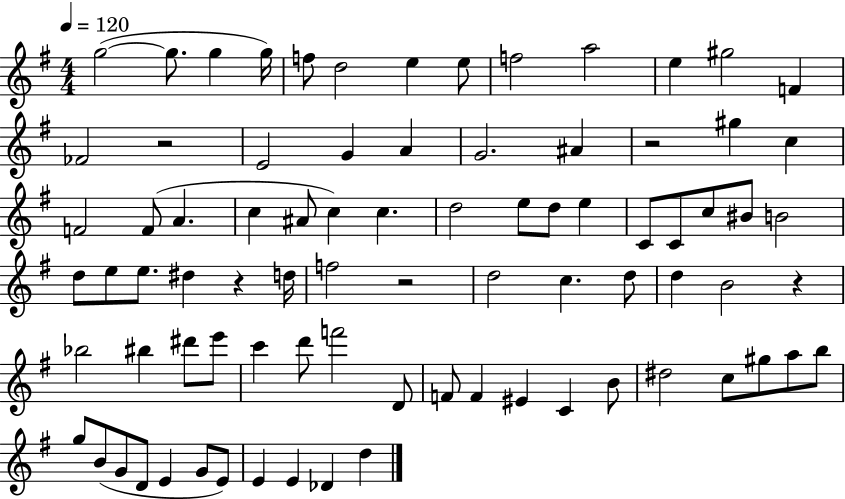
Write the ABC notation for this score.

X:1
T:
M:4/4
L:1/8
Q:1/4=120
K:G
(g4- g3/2 g2 g/2) | =f d4 e2 e | =f4 a4 | e2 ^g4 =F2 |
_F4 z4 | E4 G2 A2 | G6 ^A2 | z4 ^g2 c2 |
=F4 (=F A3 | c2 ^A c2) c3 | d4 e d e2 | C C c ^B =B4 |
d e e3/2 ^d2 z2 =d/2 | =f4 z4 | d4 c3 d | d2 B4 z2 |
_b4 ^b2 ^d' e' | c'2 d' =f'4 D | =F =F2 ^E2 C2 B | ^d4 c ^g a b |
g (B G D E2 G E) | E2 E2 _D2 =d2 |]